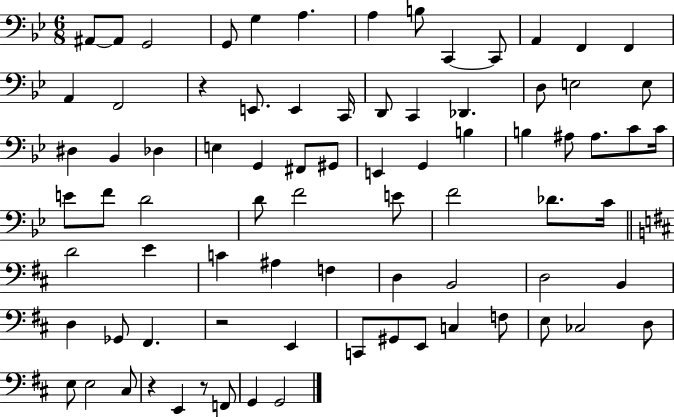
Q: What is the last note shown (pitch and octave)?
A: G2